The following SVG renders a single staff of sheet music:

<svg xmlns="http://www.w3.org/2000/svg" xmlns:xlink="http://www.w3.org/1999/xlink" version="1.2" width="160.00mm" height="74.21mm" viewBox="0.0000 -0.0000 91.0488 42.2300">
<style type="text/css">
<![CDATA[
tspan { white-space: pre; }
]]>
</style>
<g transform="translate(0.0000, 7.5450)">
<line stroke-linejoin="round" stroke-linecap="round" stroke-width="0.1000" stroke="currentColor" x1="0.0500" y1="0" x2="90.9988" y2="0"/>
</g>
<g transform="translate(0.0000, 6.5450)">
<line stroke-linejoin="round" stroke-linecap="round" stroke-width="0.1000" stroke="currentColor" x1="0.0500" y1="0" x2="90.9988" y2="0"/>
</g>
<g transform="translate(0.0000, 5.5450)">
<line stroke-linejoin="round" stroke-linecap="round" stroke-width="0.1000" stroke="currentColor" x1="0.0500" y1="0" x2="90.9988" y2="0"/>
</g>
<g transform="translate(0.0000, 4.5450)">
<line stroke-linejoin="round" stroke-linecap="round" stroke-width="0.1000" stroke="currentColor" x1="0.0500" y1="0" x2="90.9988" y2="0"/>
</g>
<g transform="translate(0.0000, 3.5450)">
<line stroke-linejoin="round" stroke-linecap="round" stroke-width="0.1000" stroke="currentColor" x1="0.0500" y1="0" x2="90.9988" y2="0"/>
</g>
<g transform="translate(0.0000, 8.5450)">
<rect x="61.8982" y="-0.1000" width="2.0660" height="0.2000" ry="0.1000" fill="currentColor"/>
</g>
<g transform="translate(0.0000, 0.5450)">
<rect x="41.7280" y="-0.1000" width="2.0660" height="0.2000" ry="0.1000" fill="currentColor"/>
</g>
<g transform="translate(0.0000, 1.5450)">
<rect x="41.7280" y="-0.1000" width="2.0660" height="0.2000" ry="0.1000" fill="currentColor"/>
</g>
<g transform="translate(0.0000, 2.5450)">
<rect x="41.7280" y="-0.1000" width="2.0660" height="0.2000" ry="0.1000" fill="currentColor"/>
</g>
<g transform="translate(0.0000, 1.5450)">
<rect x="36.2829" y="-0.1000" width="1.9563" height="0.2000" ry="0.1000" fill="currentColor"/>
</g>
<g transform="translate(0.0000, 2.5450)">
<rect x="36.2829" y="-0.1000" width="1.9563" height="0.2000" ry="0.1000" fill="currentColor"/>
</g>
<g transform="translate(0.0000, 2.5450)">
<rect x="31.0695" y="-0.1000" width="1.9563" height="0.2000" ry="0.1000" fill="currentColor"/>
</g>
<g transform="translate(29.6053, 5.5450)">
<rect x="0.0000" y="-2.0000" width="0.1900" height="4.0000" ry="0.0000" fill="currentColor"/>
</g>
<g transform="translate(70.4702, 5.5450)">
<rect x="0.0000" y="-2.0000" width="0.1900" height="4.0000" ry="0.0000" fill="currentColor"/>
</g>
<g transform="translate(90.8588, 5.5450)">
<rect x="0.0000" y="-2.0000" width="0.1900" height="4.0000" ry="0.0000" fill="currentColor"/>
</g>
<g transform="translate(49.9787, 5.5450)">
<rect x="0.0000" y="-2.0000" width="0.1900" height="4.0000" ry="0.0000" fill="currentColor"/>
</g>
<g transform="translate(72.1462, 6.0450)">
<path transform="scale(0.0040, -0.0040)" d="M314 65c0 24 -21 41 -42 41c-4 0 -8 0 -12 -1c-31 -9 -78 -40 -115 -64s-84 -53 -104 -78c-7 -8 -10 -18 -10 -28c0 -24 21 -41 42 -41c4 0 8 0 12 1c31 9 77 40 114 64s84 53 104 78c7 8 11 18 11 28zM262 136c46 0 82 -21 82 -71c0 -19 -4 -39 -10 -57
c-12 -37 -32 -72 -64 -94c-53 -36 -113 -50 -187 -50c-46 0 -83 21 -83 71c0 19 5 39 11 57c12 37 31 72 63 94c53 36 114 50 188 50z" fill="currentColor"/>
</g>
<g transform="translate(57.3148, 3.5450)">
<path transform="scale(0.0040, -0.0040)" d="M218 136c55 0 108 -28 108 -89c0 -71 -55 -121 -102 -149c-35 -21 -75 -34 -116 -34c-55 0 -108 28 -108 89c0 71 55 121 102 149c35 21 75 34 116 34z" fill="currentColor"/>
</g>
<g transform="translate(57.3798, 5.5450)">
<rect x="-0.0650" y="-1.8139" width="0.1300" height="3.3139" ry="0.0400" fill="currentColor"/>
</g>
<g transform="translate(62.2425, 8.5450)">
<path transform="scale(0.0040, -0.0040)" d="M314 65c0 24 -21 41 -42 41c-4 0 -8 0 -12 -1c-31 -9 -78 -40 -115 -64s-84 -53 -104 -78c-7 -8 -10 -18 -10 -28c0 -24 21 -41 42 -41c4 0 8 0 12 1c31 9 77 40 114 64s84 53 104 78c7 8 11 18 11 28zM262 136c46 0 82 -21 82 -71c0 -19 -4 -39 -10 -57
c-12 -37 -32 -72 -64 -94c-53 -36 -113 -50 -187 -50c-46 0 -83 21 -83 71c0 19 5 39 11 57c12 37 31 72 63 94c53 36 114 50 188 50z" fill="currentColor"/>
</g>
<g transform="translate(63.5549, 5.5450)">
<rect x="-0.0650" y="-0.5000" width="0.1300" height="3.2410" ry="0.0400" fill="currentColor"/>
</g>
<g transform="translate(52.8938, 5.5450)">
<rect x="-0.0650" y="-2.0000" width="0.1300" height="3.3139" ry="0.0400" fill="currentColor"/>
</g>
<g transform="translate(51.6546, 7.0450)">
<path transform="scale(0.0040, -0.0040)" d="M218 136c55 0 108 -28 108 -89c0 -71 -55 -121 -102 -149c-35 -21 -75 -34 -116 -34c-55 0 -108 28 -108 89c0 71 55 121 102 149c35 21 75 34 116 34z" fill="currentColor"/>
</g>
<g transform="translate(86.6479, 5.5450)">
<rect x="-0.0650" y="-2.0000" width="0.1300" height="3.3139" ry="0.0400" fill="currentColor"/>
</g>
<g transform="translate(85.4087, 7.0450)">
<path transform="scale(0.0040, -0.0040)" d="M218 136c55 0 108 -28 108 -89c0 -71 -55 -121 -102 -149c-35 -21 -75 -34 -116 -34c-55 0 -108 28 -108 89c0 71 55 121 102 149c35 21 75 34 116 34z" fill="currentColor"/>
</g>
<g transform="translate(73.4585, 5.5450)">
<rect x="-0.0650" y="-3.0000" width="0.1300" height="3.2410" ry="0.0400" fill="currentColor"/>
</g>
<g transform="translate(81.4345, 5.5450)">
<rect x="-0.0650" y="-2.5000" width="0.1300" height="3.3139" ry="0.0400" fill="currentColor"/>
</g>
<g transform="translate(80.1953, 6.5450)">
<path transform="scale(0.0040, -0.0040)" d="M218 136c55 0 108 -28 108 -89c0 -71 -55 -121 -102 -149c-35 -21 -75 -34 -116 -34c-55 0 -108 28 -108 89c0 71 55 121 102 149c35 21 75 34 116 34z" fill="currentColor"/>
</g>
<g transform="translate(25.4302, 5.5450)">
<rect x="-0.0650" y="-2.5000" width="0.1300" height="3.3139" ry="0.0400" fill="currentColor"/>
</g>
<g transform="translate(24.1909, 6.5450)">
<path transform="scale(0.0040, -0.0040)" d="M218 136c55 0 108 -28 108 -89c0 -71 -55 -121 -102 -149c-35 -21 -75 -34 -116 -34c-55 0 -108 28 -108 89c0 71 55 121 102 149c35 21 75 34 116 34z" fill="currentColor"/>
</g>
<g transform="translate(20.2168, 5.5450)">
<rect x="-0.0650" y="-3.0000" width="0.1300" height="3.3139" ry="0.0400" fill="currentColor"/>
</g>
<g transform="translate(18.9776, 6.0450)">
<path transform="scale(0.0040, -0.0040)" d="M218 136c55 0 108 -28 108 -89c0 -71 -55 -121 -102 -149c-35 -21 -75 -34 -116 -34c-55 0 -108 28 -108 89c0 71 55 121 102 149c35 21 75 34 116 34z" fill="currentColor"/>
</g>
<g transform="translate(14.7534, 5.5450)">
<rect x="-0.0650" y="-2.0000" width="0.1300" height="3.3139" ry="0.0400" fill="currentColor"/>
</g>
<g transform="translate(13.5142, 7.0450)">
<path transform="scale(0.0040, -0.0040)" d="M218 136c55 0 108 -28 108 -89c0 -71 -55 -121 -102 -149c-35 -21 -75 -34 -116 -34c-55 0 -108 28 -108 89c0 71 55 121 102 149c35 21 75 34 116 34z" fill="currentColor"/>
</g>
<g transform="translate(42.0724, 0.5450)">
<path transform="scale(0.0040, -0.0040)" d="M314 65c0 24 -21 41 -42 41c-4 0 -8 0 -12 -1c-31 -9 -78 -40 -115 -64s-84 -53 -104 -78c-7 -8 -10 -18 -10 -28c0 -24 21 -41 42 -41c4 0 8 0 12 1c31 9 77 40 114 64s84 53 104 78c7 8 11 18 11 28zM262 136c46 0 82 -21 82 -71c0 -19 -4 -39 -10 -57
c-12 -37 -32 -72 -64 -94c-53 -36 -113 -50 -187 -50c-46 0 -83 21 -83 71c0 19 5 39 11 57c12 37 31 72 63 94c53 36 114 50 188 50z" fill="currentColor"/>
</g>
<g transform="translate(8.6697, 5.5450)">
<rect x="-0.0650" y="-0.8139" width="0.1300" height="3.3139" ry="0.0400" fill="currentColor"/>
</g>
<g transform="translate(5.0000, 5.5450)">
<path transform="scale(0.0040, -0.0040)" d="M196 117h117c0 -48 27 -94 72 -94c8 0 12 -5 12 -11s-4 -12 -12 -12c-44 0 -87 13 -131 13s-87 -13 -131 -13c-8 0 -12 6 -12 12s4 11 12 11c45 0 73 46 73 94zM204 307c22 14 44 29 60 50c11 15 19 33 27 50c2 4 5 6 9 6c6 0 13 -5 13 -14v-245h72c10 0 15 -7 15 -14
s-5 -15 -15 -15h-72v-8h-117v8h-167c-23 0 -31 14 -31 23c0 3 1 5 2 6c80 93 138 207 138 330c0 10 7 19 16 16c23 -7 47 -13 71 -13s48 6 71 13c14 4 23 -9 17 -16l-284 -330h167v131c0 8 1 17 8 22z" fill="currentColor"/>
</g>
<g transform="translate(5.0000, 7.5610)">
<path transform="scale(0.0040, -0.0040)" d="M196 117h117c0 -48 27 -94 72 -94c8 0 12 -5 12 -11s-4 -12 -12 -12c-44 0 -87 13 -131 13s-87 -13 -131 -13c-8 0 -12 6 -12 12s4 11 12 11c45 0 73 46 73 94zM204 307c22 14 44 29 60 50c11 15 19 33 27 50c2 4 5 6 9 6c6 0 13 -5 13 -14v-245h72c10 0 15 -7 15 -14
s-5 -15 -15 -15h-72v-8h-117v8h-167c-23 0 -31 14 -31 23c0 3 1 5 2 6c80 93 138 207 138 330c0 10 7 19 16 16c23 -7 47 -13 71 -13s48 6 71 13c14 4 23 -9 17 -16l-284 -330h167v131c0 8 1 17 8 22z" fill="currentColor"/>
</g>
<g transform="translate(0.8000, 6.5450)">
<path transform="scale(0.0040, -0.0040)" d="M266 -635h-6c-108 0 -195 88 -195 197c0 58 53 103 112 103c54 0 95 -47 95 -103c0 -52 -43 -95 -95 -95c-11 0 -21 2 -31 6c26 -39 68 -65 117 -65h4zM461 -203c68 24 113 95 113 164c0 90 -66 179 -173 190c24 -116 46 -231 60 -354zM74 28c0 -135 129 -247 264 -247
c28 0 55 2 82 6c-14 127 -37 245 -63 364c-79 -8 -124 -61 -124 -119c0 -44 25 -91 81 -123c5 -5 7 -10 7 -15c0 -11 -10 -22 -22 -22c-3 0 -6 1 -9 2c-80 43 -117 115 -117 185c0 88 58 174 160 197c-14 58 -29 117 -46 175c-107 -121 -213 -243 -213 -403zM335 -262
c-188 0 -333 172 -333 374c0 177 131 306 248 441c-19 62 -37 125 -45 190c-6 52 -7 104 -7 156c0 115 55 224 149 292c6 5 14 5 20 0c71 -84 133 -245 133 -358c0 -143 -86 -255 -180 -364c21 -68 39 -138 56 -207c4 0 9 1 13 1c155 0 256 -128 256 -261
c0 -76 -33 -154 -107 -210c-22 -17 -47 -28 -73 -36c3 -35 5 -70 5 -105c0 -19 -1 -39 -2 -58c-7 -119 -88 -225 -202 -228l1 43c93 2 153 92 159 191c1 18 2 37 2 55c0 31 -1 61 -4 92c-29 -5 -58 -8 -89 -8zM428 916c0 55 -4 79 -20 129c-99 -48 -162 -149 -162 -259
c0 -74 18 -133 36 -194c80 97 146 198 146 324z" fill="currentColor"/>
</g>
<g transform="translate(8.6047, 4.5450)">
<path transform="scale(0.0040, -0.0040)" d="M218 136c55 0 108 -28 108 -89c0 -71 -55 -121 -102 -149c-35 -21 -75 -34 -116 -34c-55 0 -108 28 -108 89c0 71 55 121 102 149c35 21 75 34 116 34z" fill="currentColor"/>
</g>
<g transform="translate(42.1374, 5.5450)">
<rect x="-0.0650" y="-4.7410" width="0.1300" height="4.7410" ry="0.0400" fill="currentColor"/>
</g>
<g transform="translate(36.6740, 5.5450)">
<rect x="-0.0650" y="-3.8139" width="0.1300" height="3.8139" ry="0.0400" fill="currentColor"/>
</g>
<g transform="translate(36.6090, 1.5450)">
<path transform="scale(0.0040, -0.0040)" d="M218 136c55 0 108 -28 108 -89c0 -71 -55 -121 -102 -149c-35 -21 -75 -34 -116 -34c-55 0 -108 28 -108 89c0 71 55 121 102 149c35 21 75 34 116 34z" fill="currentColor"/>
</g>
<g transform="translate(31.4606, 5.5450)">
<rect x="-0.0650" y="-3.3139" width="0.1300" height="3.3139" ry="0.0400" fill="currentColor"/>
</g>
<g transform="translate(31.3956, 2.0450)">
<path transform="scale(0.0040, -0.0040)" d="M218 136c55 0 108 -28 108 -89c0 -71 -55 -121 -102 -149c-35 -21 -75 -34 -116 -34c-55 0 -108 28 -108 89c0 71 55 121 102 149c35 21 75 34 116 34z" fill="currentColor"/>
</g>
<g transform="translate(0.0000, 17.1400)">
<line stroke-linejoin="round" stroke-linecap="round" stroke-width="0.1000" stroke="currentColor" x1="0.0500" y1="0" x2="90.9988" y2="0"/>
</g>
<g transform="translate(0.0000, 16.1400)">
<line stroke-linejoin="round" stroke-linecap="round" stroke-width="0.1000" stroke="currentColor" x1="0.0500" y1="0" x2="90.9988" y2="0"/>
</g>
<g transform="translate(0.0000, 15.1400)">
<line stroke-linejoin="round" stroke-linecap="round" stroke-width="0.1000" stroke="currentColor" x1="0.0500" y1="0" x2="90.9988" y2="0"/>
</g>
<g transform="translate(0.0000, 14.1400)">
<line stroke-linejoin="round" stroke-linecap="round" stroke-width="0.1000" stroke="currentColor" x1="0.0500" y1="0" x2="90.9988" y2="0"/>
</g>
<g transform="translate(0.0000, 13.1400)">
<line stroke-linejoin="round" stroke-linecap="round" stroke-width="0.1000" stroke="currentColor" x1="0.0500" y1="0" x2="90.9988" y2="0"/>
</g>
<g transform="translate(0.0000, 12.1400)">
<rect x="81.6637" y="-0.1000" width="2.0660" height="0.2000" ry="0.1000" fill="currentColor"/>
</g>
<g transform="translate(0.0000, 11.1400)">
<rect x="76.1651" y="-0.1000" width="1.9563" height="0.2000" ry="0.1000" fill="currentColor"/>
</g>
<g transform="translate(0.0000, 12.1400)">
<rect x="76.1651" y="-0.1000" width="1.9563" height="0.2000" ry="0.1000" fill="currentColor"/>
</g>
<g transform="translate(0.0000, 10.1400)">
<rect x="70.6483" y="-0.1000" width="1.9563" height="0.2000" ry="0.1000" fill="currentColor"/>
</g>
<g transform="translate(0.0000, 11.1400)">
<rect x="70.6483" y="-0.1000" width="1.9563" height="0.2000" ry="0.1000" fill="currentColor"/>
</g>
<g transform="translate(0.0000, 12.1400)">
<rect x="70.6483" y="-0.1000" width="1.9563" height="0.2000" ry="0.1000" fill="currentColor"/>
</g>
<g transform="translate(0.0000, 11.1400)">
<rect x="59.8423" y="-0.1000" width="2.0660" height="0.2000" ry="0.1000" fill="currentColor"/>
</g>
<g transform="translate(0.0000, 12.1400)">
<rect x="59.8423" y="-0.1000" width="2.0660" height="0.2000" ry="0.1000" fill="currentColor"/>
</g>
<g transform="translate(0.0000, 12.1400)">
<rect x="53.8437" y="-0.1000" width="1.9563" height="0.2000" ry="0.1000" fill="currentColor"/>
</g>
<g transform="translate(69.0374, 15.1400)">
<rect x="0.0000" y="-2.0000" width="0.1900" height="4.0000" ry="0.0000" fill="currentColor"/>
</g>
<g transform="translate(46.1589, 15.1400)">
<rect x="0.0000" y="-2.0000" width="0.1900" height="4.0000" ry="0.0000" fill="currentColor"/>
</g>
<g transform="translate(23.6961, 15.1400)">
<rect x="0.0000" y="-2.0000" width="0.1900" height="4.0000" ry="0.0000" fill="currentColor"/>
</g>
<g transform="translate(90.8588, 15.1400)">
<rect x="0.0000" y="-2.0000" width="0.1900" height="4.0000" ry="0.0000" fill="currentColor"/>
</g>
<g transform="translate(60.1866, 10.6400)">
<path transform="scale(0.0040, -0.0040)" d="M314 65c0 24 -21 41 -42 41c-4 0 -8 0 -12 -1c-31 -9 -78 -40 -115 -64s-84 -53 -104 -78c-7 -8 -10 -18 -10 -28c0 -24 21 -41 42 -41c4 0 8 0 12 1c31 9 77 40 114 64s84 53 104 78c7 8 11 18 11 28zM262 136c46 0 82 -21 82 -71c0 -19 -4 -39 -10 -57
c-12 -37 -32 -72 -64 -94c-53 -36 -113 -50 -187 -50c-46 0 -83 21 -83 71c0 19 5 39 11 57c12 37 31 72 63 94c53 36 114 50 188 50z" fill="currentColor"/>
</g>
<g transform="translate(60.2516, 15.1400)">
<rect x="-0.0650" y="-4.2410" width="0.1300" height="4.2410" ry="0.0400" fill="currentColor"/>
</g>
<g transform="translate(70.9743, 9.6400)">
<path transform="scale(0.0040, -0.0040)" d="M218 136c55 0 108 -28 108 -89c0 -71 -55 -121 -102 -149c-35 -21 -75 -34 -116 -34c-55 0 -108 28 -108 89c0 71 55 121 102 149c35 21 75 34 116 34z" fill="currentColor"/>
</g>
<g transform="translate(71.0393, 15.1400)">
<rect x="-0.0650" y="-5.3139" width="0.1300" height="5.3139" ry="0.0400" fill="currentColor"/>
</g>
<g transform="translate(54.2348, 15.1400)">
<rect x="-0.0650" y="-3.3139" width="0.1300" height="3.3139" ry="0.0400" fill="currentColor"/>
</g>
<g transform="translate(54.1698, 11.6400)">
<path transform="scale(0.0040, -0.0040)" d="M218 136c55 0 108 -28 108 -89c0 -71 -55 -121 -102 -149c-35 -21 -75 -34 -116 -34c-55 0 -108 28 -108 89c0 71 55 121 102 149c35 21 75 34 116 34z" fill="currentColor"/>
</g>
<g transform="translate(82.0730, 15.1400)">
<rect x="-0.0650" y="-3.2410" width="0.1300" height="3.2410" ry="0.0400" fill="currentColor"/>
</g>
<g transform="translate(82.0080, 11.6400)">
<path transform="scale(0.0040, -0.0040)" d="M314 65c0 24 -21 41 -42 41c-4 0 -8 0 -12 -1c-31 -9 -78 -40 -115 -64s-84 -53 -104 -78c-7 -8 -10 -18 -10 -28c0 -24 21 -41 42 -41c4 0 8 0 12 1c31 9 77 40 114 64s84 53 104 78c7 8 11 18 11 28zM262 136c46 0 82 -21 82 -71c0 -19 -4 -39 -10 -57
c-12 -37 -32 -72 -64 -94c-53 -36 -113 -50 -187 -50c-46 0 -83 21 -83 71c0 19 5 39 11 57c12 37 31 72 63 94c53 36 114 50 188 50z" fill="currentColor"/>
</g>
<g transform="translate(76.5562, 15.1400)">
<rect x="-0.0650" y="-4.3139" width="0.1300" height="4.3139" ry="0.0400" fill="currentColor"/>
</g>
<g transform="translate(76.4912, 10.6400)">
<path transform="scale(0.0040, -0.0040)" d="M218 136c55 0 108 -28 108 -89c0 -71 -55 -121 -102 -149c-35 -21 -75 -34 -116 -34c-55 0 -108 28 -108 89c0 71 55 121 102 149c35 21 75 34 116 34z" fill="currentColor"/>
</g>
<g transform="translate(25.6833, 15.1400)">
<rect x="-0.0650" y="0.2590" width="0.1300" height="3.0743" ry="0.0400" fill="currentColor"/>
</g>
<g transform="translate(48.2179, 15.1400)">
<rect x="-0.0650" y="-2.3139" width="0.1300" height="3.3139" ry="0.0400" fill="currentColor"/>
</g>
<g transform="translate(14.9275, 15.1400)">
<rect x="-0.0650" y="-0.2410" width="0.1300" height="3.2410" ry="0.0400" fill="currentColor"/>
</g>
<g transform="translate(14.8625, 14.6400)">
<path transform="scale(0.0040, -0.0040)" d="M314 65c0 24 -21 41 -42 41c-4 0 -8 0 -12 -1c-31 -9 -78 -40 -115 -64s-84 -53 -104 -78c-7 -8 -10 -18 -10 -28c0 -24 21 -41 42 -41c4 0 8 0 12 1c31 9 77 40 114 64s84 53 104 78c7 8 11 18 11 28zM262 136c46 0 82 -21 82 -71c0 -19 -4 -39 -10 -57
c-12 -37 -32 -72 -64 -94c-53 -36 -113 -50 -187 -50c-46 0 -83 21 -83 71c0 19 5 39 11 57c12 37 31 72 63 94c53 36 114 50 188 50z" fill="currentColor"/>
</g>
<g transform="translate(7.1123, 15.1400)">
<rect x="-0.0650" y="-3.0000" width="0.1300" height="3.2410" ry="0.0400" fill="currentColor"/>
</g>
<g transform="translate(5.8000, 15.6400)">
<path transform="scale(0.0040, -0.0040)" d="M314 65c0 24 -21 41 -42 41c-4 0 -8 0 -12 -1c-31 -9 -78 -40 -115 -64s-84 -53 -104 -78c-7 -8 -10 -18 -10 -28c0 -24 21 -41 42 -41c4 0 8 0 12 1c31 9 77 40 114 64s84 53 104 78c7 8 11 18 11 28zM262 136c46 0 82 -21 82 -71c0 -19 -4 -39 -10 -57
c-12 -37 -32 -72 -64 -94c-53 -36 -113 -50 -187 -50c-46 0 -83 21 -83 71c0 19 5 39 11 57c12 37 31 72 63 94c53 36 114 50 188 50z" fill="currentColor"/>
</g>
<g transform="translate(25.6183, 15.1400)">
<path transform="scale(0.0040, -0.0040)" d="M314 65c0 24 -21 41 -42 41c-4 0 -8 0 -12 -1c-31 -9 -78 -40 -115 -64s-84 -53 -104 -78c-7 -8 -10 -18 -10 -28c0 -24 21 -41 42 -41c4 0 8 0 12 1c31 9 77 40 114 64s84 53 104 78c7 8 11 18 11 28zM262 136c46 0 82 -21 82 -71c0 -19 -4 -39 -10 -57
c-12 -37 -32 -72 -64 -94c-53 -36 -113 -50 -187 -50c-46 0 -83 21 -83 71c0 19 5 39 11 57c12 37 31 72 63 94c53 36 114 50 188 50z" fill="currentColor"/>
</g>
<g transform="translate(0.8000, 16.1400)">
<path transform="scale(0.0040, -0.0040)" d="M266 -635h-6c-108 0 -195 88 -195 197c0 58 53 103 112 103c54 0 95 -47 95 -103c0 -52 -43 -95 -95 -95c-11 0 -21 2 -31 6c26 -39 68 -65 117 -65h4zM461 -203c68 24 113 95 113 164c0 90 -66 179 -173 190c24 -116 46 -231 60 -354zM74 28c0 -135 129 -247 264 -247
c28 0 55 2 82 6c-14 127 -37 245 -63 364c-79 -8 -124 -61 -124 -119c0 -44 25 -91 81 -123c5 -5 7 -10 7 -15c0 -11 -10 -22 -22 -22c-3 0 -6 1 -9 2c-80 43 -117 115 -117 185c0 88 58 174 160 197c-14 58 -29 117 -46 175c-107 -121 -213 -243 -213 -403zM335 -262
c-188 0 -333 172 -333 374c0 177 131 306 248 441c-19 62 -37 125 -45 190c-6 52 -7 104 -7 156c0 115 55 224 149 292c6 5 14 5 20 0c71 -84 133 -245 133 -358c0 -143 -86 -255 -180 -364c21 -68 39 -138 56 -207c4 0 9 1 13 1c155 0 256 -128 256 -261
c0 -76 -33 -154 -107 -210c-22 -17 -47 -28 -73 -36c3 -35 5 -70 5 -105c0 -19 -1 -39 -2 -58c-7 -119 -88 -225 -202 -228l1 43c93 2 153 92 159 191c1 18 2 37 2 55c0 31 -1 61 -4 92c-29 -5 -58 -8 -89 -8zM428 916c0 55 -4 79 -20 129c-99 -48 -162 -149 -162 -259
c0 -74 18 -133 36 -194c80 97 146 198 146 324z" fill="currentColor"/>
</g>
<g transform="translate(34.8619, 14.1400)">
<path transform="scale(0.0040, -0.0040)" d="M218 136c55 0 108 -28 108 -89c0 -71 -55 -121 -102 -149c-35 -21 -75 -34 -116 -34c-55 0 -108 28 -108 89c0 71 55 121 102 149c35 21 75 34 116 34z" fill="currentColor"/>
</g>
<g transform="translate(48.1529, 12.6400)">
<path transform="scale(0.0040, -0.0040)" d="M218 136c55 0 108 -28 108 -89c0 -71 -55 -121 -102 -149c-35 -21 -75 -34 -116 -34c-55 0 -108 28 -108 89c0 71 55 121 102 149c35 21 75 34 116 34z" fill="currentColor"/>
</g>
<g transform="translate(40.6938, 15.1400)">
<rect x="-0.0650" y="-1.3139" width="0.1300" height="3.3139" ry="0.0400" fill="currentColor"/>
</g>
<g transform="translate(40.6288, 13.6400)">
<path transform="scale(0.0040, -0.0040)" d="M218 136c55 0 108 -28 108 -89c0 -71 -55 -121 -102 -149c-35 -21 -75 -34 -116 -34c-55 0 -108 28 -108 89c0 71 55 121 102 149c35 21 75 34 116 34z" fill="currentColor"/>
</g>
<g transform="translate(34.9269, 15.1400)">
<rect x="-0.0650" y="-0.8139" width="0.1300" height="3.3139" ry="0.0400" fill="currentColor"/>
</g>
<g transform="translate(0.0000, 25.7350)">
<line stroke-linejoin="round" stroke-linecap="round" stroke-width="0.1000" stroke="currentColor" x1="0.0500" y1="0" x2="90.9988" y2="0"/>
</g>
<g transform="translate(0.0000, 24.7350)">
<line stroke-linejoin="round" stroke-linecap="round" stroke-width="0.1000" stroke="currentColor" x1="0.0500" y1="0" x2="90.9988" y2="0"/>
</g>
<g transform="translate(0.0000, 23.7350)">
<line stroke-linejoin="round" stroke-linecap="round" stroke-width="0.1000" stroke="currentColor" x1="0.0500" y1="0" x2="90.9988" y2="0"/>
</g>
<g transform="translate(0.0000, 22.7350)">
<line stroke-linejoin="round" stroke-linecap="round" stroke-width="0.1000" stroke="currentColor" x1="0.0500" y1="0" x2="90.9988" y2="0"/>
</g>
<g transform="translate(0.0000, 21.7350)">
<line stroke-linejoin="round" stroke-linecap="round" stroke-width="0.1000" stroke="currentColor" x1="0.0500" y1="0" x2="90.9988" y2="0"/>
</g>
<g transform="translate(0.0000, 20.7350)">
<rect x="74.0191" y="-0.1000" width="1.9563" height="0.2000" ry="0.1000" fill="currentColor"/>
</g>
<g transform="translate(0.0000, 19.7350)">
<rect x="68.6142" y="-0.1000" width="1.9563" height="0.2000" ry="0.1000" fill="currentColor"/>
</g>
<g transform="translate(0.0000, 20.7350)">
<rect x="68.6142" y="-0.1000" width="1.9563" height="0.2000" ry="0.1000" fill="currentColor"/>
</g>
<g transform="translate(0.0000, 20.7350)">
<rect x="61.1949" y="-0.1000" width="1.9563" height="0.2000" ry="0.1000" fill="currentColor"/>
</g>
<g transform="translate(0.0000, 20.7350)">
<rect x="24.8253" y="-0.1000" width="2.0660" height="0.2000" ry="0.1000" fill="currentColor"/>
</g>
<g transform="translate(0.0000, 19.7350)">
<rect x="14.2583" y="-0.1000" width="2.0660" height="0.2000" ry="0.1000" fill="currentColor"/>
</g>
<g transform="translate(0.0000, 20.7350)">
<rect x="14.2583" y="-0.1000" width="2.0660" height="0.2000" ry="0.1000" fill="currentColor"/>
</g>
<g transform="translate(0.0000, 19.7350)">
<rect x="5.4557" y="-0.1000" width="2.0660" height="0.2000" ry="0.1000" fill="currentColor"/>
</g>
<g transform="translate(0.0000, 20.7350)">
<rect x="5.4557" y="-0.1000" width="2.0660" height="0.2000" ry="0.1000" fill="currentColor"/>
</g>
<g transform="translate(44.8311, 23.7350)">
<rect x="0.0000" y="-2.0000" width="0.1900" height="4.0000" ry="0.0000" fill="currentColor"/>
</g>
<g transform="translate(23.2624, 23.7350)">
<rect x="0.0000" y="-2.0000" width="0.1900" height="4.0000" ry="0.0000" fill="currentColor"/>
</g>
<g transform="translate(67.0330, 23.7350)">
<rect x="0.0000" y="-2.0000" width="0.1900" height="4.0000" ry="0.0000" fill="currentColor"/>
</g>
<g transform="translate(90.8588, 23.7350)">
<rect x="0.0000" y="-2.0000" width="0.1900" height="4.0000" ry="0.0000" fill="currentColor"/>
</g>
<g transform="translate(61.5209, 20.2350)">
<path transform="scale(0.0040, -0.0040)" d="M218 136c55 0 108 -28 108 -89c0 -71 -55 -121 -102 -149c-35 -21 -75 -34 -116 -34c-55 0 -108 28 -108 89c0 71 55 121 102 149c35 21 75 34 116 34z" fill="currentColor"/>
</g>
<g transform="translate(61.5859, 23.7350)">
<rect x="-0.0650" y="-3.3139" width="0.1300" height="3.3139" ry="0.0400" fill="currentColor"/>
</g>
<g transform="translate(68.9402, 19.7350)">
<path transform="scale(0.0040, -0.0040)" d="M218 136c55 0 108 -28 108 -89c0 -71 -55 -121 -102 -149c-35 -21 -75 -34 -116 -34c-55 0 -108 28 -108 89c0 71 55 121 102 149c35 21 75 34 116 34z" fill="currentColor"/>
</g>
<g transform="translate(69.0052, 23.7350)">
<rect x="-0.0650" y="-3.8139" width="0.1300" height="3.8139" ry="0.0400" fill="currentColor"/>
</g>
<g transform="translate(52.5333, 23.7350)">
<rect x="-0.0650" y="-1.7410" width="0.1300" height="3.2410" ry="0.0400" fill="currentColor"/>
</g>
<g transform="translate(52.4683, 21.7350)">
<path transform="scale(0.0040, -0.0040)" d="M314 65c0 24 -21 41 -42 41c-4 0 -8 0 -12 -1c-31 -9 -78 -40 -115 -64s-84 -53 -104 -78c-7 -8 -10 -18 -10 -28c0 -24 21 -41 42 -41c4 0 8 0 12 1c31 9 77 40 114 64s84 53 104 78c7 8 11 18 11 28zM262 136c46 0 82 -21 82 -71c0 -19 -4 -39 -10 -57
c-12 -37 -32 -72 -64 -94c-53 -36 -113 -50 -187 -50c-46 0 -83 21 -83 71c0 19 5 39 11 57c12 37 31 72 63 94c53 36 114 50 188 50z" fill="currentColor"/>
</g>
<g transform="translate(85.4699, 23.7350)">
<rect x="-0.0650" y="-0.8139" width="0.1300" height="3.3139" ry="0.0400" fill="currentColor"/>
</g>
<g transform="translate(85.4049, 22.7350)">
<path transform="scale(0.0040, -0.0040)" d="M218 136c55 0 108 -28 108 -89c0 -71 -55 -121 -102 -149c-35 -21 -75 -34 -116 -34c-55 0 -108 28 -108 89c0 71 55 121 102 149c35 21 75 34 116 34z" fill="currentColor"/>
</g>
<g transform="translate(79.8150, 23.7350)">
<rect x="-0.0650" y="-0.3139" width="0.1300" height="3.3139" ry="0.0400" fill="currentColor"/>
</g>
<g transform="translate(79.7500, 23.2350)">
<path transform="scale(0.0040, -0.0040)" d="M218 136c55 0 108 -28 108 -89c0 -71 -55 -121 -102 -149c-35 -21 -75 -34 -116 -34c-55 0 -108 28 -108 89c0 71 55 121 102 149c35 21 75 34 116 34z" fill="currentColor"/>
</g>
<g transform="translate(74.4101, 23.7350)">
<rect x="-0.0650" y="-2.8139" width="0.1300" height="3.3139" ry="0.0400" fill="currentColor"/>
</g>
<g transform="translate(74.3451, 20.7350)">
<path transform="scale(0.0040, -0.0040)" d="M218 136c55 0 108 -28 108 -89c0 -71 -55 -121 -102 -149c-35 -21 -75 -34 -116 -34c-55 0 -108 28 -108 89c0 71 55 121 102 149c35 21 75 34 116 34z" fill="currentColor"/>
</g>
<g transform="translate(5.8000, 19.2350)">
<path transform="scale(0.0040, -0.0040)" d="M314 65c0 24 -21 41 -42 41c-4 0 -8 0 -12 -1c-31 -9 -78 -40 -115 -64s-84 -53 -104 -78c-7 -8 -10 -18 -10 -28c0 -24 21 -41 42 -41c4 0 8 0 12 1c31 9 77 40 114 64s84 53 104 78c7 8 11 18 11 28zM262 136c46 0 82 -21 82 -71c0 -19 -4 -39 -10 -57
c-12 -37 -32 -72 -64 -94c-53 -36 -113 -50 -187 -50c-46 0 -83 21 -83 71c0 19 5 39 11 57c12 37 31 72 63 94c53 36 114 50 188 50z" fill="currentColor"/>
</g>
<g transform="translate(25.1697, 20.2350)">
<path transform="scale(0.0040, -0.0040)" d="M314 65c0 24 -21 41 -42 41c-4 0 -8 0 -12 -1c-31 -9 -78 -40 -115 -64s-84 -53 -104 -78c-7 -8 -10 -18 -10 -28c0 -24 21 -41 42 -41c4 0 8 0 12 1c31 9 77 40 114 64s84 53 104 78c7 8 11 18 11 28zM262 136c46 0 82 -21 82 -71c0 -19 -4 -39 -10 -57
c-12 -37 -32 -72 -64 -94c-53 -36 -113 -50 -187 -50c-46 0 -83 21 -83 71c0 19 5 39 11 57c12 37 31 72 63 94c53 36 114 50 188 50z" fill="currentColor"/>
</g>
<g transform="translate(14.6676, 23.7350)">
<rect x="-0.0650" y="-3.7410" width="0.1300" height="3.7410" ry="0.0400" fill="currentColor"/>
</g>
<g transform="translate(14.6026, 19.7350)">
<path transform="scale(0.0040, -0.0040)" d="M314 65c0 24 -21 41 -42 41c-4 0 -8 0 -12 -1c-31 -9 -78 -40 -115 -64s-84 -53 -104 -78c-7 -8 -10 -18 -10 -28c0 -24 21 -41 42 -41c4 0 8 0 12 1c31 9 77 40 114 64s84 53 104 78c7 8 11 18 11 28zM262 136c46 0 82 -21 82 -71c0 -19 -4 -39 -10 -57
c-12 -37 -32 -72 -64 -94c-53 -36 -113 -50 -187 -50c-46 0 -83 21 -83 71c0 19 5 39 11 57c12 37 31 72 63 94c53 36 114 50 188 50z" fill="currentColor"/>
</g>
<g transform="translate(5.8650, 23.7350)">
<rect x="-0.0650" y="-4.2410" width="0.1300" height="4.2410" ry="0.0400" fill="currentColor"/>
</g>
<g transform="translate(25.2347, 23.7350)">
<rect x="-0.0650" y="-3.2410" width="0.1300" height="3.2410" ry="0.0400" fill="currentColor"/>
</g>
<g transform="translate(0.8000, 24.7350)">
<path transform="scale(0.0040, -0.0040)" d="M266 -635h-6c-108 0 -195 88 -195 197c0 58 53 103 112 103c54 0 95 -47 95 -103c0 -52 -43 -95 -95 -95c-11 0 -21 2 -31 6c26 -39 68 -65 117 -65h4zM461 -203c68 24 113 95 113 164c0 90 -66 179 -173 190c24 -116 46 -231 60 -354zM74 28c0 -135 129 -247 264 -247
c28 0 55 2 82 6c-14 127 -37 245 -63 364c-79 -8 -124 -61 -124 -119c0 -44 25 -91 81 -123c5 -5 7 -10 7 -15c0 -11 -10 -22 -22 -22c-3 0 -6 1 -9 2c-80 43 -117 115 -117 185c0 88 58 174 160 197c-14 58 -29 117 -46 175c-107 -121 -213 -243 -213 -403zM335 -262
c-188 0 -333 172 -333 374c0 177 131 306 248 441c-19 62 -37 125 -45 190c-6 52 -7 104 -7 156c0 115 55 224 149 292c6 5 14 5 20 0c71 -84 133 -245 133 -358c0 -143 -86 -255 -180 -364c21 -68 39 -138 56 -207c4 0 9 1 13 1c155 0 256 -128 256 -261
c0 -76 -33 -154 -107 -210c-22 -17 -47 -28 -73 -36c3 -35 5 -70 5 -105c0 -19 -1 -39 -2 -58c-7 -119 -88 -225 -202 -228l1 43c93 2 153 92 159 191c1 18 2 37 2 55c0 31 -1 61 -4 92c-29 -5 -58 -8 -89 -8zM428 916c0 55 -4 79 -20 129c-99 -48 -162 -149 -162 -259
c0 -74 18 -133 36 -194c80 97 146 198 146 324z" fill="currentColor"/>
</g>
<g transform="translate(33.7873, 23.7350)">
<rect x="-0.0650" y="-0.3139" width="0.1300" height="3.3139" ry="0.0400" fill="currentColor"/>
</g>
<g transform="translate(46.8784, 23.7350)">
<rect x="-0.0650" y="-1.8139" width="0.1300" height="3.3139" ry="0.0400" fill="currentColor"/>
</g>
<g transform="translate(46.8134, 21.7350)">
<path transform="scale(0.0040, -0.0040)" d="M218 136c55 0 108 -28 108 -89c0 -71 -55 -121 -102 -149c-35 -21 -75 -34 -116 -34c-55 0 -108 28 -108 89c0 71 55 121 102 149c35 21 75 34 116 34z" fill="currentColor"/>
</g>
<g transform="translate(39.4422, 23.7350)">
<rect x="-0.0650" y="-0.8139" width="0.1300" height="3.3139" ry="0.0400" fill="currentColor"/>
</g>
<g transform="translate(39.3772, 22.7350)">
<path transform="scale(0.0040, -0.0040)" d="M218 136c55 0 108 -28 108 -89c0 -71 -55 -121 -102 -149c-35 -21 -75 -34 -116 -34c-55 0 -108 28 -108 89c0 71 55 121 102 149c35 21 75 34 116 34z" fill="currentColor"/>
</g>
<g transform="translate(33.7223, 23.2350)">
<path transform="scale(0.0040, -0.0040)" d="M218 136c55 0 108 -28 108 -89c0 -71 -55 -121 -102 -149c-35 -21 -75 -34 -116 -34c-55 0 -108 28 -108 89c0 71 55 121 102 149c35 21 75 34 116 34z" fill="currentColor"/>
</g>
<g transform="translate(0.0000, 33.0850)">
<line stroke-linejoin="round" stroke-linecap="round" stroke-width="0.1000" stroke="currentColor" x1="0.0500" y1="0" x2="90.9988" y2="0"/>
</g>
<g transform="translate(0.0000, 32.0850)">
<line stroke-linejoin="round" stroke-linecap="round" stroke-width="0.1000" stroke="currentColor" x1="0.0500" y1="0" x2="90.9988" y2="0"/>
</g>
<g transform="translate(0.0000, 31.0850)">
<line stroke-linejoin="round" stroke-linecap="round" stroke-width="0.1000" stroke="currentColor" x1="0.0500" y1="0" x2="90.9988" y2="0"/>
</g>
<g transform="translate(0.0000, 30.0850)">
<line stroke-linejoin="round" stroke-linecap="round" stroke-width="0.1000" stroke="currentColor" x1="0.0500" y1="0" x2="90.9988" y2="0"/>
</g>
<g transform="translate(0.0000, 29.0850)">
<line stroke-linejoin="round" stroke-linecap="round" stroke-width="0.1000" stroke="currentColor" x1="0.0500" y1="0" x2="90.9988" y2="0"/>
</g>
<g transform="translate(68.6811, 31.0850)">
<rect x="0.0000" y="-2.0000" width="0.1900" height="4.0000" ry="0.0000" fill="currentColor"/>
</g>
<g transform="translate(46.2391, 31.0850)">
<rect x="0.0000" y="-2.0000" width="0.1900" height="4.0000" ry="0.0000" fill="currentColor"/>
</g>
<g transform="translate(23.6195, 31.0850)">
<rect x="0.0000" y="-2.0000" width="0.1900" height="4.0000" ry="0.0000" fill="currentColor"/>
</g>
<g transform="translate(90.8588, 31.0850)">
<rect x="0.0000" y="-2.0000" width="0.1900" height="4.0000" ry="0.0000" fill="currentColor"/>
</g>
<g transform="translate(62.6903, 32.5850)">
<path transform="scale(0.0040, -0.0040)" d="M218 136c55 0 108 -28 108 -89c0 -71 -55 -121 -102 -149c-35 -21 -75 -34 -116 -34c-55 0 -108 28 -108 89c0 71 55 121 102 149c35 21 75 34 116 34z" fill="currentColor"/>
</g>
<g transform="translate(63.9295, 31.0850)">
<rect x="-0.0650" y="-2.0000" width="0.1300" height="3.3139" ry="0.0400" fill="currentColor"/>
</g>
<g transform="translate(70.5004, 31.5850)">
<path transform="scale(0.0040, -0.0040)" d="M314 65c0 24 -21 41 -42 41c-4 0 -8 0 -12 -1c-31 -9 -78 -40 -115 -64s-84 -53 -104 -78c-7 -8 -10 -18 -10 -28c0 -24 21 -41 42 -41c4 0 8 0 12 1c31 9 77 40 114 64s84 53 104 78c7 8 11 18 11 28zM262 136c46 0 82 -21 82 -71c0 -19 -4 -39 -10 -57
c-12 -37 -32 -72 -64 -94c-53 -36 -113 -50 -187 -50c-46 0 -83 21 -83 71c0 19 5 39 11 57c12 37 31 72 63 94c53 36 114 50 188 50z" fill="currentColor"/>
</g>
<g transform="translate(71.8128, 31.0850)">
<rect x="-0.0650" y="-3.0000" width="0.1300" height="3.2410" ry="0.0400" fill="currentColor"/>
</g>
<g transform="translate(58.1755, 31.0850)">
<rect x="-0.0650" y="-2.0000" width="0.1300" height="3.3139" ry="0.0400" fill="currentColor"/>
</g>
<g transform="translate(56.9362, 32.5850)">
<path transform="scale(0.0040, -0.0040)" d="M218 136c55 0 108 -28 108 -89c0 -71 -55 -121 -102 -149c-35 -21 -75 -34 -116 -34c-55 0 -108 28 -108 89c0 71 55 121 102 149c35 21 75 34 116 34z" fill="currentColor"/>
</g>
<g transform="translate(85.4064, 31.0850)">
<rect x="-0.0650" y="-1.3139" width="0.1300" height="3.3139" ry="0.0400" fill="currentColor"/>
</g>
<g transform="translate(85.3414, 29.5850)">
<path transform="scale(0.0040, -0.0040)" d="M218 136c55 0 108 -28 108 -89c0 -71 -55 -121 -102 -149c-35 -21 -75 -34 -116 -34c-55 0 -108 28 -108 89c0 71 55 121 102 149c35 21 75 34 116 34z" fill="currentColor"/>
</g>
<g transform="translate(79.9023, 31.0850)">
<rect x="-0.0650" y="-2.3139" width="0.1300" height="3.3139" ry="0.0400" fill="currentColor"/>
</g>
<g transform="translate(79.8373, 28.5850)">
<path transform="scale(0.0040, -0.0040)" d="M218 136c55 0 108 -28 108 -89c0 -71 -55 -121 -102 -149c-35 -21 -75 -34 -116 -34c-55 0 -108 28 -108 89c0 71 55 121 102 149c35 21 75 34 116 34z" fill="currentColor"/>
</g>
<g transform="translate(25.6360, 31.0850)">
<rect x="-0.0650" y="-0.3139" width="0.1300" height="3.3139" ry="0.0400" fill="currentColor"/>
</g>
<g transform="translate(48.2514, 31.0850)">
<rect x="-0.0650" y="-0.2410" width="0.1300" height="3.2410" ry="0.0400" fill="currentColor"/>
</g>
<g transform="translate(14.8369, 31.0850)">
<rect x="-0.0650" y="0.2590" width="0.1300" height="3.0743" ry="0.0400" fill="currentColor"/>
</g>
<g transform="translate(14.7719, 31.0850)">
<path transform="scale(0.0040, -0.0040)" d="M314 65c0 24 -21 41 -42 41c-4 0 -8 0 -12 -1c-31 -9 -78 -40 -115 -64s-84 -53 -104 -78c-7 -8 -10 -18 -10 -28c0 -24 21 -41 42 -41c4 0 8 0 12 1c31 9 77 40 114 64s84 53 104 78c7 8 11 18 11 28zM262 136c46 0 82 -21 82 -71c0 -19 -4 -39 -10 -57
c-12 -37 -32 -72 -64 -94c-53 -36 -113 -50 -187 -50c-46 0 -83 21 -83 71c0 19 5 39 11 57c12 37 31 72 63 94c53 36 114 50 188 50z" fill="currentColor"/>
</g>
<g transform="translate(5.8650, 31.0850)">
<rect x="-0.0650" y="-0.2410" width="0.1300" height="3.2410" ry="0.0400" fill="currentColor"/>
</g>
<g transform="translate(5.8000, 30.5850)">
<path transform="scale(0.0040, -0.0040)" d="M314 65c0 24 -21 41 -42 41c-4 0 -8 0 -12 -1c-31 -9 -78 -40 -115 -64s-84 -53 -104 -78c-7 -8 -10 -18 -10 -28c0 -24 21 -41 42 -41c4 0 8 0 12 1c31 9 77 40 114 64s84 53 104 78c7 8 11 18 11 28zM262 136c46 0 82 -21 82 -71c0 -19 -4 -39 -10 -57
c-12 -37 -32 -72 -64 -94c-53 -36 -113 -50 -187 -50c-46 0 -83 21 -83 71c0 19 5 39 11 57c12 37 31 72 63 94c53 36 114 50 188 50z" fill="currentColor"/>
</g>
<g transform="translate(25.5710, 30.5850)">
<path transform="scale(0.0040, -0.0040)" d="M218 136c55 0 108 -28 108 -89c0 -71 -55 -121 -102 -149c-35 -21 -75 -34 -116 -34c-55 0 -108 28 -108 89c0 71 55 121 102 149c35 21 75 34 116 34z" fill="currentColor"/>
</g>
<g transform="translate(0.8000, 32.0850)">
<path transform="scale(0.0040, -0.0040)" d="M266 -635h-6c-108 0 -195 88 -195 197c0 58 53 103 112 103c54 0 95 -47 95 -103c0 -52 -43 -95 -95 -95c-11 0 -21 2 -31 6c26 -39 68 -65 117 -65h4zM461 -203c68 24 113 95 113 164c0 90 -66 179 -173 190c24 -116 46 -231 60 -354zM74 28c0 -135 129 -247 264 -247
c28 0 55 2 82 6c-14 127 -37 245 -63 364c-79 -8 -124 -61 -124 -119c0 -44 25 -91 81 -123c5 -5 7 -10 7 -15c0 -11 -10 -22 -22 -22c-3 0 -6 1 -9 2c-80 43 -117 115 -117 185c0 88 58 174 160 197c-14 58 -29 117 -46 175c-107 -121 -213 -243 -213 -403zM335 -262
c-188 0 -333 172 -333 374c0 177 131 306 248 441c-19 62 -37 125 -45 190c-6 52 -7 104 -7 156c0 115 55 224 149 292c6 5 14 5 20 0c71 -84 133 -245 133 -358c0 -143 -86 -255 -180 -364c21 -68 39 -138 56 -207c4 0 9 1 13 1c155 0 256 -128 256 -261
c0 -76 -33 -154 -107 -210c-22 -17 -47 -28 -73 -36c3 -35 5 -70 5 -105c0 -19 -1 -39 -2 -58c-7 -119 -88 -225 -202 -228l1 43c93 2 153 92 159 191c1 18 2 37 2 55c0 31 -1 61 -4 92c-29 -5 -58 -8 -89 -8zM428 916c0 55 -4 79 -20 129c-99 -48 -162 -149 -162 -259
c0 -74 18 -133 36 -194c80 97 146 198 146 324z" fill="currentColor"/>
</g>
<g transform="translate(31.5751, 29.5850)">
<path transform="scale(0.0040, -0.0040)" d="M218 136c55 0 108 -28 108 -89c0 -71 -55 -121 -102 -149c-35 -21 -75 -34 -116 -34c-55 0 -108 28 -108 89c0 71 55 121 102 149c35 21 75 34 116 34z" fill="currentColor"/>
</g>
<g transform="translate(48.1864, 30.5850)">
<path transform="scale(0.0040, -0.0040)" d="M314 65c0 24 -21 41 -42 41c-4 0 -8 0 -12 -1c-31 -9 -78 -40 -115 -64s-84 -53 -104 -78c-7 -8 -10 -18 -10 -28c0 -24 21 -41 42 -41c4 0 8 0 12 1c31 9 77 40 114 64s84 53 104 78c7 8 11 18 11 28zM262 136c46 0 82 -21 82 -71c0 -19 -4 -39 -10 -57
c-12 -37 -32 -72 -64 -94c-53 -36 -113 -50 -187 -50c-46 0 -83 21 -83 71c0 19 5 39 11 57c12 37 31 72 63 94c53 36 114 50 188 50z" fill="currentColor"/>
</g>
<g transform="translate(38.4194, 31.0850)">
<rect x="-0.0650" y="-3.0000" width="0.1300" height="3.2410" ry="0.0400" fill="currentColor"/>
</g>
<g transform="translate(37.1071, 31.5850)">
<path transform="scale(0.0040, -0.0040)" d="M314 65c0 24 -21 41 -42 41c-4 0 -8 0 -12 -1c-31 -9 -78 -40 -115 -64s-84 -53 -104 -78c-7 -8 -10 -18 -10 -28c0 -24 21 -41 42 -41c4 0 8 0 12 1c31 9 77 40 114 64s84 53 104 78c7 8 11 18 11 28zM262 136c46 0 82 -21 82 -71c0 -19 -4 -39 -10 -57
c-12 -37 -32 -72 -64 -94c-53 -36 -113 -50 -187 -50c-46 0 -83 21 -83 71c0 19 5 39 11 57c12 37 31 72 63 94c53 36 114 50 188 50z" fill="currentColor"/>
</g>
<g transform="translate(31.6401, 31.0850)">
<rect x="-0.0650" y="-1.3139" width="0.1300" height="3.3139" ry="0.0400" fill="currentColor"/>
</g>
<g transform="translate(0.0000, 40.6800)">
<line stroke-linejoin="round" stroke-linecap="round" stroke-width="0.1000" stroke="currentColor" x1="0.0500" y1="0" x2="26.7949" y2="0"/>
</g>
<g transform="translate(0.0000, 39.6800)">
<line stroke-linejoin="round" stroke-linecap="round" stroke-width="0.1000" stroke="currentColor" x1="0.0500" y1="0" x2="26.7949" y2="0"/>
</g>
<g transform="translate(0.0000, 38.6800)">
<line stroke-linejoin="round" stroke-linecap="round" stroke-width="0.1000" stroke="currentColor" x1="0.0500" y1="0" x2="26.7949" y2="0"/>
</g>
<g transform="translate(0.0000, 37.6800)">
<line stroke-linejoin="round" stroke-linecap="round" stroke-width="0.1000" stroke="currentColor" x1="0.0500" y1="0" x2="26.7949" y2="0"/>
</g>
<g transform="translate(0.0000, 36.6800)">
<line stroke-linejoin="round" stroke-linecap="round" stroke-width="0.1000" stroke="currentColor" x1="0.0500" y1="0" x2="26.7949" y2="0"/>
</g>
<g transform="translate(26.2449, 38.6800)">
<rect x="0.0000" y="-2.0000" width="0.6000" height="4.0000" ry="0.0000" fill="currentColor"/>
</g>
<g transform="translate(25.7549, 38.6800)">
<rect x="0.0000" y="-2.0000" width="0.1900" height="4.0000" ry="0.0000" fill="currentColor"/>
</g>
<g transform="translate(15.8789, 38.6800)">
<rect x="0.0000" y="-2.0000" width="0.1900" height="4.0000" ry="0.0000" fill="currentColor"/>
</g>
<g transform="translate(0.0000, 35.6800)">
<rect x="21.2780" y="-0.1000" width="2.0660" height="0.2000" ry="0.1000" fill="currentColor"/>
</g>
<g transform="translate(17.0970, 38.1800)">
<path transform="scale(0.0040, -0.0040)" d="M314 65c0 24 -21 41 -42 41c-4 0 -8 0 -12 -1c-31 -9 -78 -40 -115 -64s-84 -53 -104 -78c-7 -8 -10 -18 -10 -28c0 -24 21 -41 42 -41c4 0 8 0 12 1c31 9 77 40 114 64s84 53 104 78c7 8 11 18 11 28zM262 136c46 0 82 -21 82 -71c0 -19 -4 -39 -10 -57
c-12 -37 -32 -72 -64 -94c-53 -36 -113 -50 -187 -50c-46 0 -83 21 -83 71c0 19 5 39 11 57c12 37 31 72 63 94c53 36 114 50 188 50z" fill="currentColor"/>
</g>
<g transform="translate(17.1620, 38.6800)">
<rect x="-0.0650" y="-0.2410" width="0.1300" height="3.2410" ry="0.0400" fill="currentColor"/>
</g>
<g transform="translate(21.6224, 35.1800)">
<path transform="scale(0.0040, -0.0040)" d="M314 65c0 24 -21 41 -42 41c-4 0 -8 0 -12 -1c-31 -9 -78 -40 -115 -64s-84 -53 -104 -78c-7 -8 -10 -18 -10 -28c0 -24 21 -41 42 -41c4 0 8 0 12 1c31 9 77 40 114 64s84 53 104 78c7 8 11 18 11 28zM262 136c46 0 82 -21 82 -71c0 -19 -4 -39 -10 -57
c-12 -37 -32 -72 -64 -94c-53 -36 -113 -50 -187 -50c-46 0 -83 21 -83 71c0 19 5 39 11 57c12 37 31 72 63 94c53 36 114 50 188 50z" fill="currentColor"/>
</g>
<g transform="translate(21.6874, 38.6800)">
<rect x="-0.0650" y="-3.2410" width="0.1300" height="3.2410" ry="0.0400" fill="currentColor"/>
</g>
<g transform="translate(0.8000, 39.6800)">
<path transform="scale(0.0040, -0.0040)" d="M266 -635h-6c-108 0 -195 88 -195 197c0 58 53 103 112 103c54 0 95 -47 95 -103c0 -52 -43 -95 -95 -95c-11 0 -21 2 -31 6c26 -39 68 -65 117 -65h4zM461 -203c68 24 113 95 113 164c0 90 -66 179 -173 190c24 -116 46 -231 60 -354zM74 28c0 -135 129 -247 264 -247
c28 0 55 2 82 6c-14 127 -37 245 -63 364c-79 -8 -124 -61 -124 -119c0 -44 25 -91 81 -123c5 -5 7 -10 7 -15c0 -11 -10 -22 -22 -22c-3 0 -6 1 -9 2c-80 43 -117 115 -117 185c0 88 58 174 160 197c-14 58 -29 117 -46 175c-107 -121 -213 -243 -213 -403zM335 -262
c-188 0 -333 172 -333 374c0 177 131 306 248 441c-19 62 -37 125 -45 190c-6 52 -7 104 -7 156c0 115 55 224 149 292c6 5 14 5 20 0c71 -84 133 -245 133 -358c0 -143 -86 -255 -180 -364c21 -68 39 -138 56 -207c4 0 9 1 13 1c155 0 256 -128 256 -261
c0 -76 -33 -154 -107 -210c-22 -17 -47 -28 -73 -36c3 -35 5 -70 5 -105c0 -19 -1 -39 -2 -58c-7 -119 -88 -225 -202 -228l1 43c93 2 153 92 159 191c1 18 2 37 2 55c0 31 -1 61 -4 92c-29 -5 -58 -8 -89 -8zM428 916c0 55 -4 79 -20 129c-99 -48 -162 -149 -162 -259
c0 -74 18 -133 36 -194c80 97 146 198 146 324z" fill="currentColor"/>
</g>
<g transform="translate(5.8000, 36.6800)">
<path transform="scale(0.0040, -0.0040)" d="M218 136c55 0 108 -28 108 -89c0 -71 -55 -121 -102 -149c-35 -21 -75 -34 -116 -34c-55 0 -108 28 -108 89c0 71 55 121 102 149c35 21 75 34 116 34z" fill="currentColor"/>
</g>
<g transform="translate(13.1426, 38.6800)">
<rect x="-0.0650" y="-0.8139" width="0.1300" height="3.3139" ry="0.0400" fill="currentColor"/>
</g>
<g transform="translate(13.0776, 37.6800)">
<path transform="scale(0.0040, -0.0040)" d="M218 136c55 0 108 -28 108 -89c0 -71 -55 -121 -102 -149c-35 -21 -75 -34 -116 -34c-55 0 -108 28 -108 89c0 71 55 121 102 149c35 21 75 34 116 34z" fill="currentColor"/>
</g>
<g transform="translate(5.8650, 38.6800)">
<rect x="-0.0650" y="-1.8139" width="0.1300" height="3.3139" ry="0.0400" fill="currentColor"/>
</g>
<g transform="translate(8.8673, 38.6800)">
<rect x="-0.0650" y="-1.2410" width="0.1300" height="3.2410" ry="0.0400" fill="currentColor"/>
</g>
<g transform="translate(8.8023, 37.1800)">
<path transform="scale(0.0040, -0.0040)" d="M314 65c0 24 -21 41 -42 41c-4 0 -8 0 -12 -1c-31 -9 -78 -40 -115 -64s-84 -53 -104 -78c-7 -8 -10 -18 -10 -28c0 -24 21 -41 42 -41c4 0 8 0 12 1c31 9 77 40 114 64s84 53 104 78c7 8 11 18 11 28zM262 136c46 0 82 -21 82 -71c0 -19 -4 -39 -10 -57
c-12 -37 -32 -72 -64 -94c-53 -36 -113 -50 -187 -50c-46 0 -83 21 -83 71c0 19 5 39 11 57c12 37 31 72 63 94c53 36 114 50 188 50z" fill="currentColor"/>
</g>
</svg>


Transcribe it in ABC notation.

X:1
T:
M:4/4
L:1/8
K:C
d2 F2 A2 G2 | b2 c'2 e'4 | F2 f2 C4 | A4 G2 F2 |
A4 c4 | B4 d2 e2 | g2 b2 d'4 | f'2 d'2 b4 |
d'4 c'4 | b4 c2 d2 | f2 f4 b2 | c'2 a2 c2 d2 |
c4 B4 | c2 e2 A4 | c4 F2 F2 | A4 g2 e2 |
f2 e4 d2 | c4 b4 |]